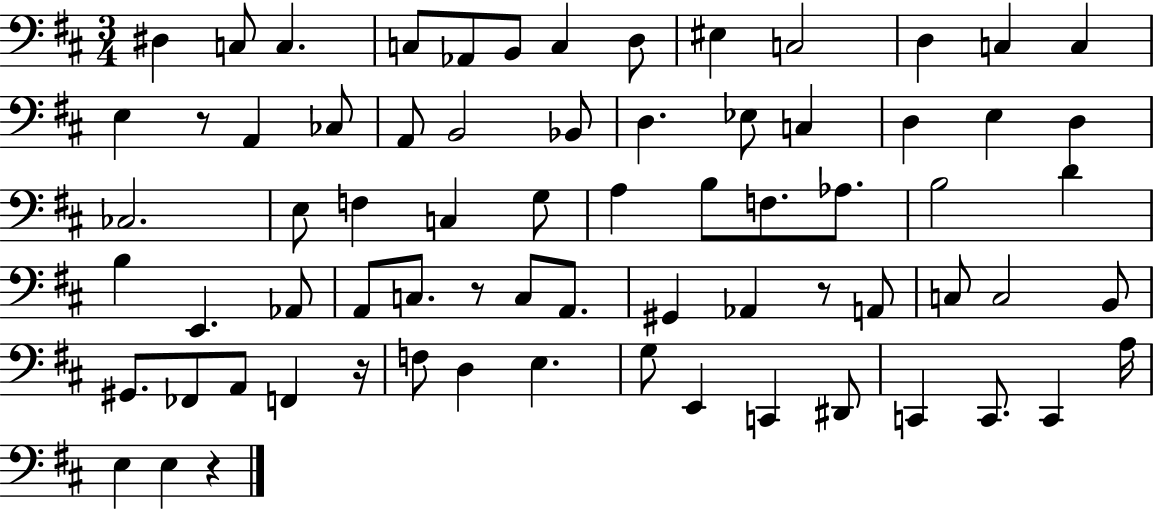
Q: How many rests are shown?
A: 5